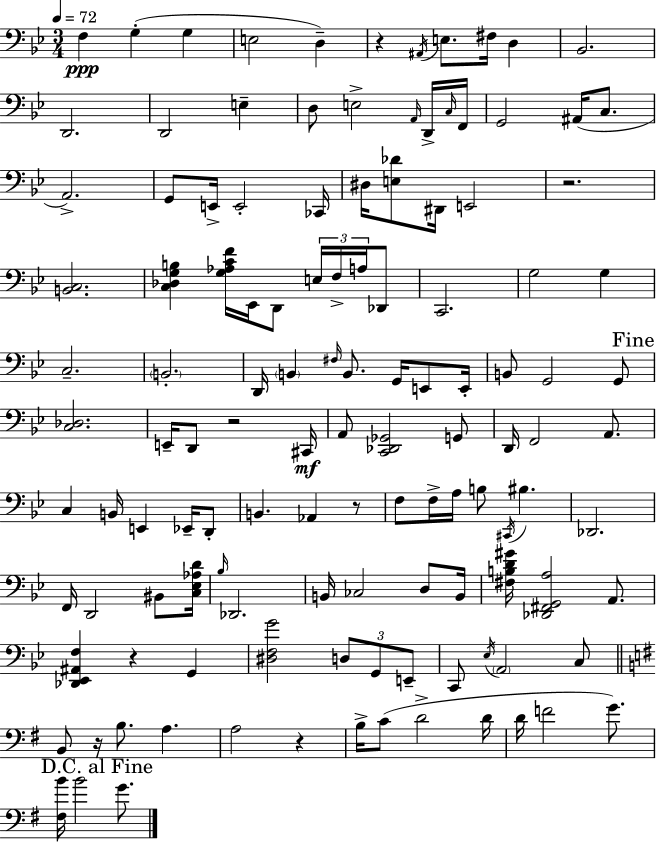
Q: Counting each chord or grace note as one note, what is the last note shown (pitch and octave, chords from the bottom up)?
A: G4